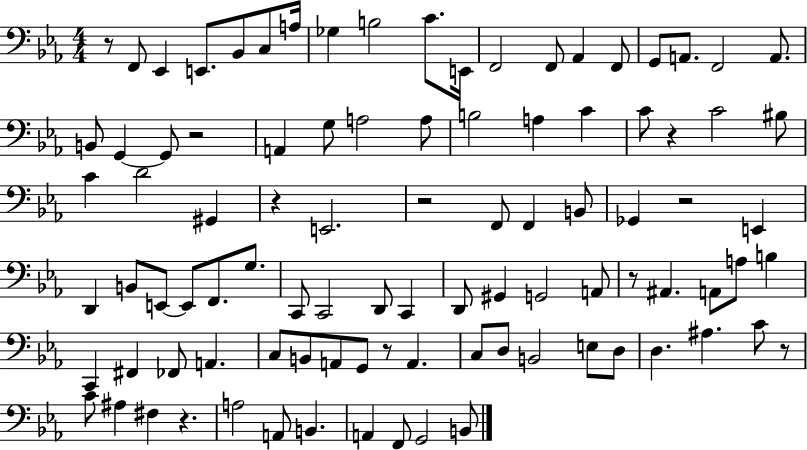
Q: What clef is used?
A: bass